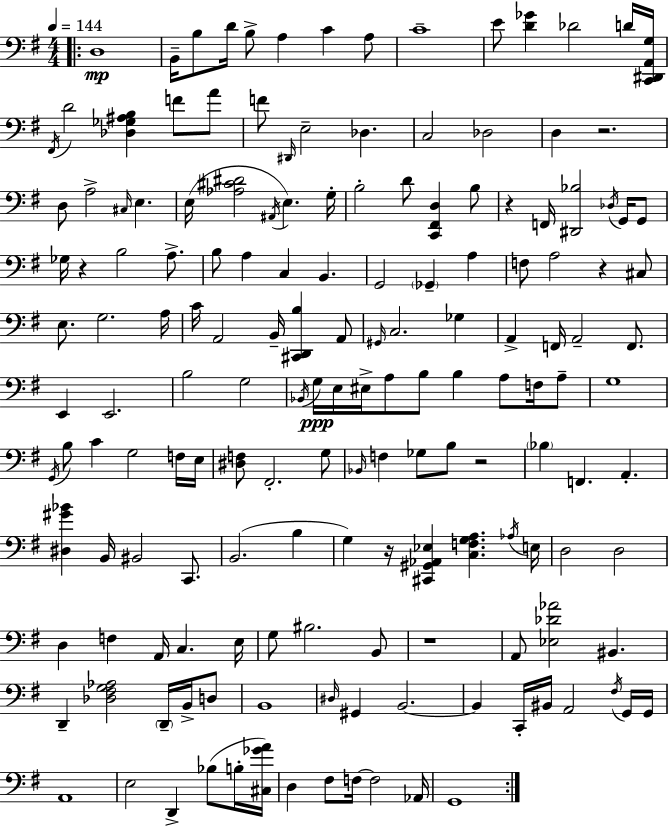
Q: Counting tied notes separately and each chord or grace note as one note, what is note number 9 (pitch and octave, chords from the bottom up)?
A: C4